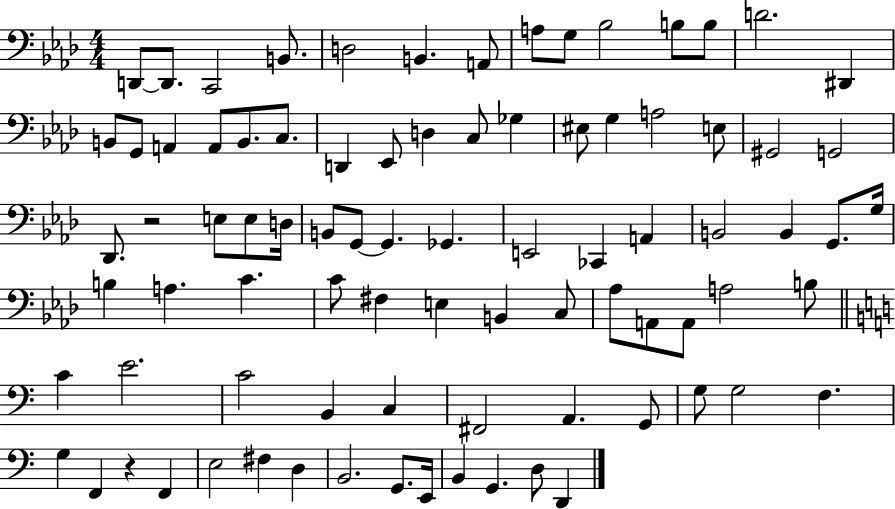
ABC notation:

X:1
T:
M:4/4
L:1/8
K:Ab clef=bass
=D,,- =D,,3/2 C,,4 =B,,3/2 | =D,4 =B,,3 =A,, | =A, G, B,4 =B, =B, | =D6 ^D,,2 |
=B,, G,, =A,,2 =A,, =B,,3/2 C,3/2 | =D,,2 E,, =D,2 C, _G,2 | ^E, G,2 =A,4 =E, | ^G,,4 =G,,4 |
D,,3/2 z4 =E, =E, =D,/2 | =B,, G,,- G,,3 _G,,3 | =E,,4 _C,,2 =A,,2 | =B,,4 =B,,2 G,,3/2 G,/2 |
=B,2 =A,3 C3 | C ^F,2 =E,2 =B,,2 C, | A, =A,, =A,, =A,4 =B, ||
K:Am clef=bass
C2 E6 | C4 B,,2 C,2 | ^F,,4 A,,3 G,, | G, G,4 F,3 |
G,2 F,,2 z2 F,,2 | E,4 ^F,2 D,2 | B,,6 G,,3/2 E,,/2 | B,,2 G,,3 D, D,,2 |]